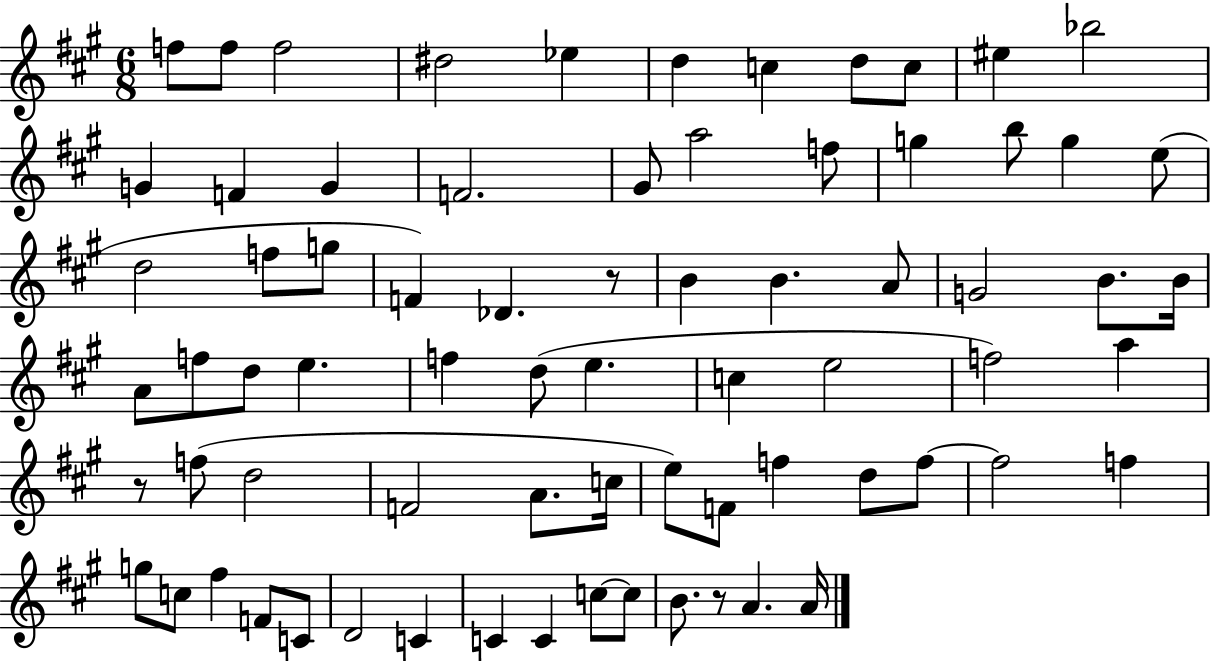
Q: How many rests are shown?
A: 3